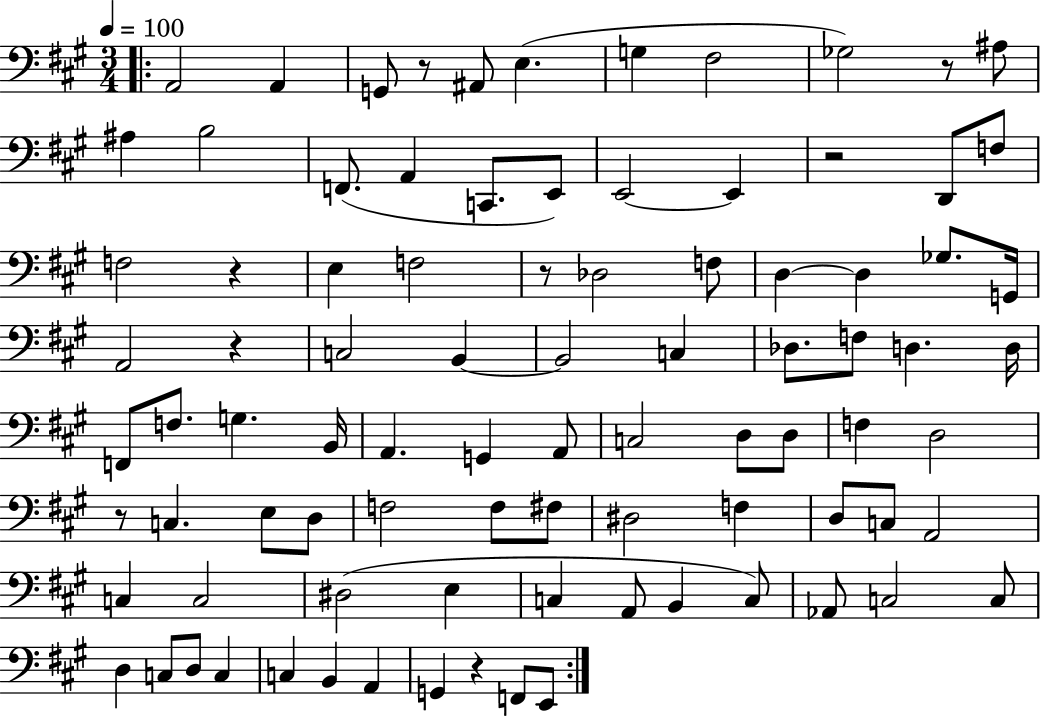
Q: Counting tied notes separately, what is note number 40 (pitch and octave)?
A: G3